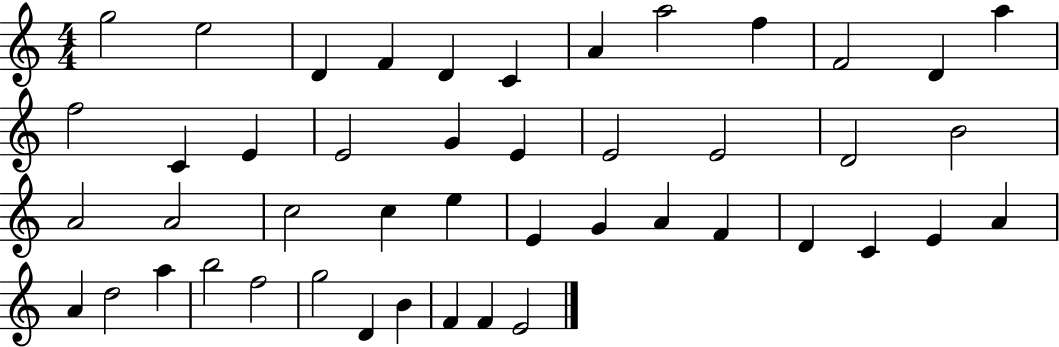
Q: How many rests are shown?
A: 0